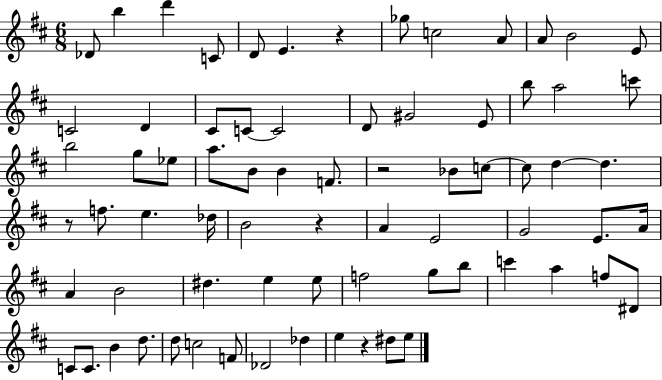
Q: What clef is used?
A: treble